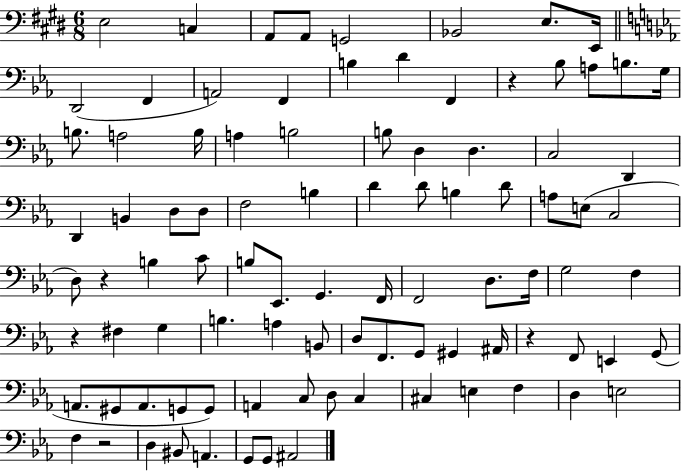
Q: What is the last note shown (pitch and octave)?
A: A#2